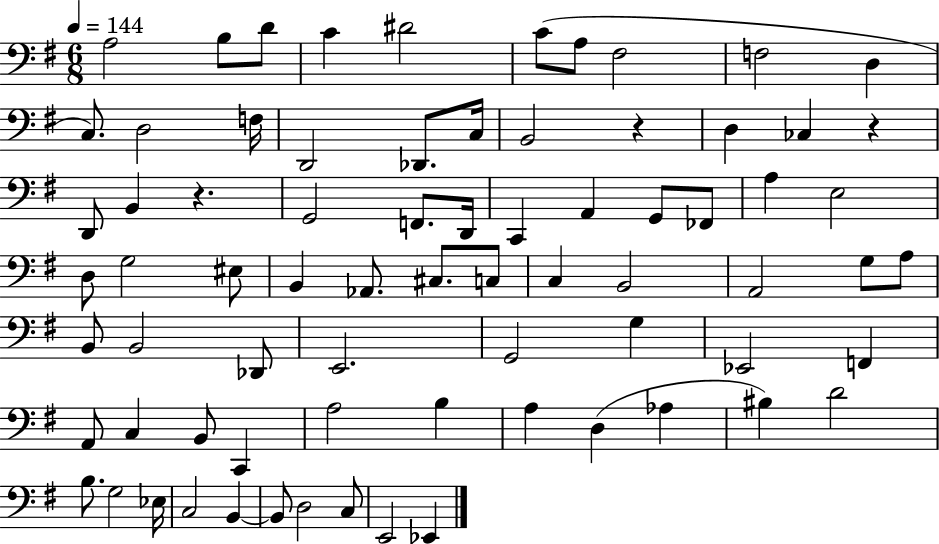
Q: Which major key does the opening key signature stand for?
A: G major